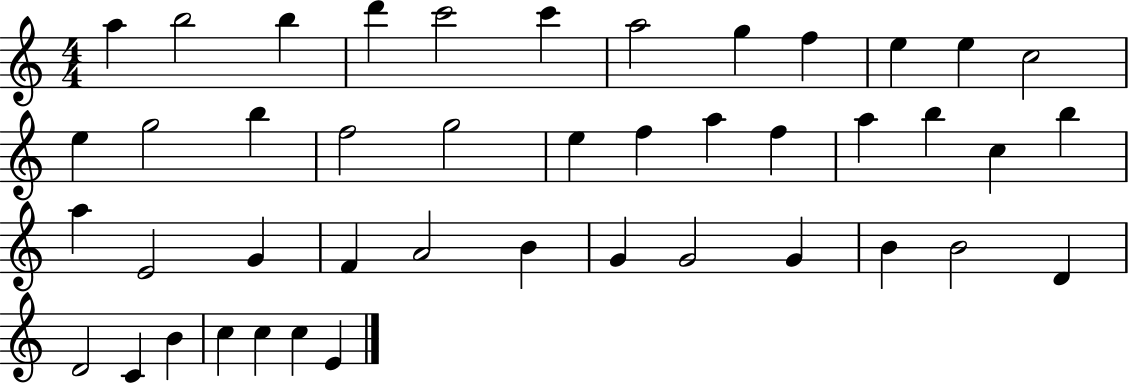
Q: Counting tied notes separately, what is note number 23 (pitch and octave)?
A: B5